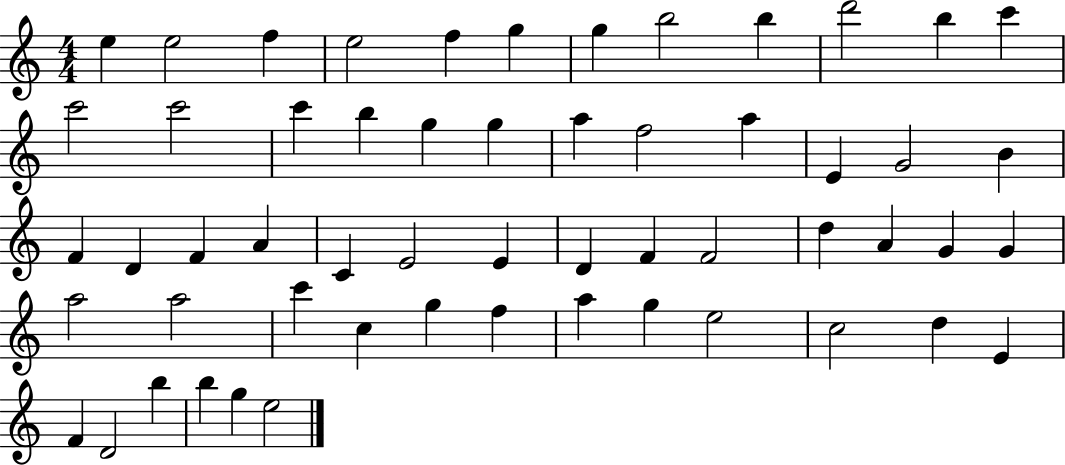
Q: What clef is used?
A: treble